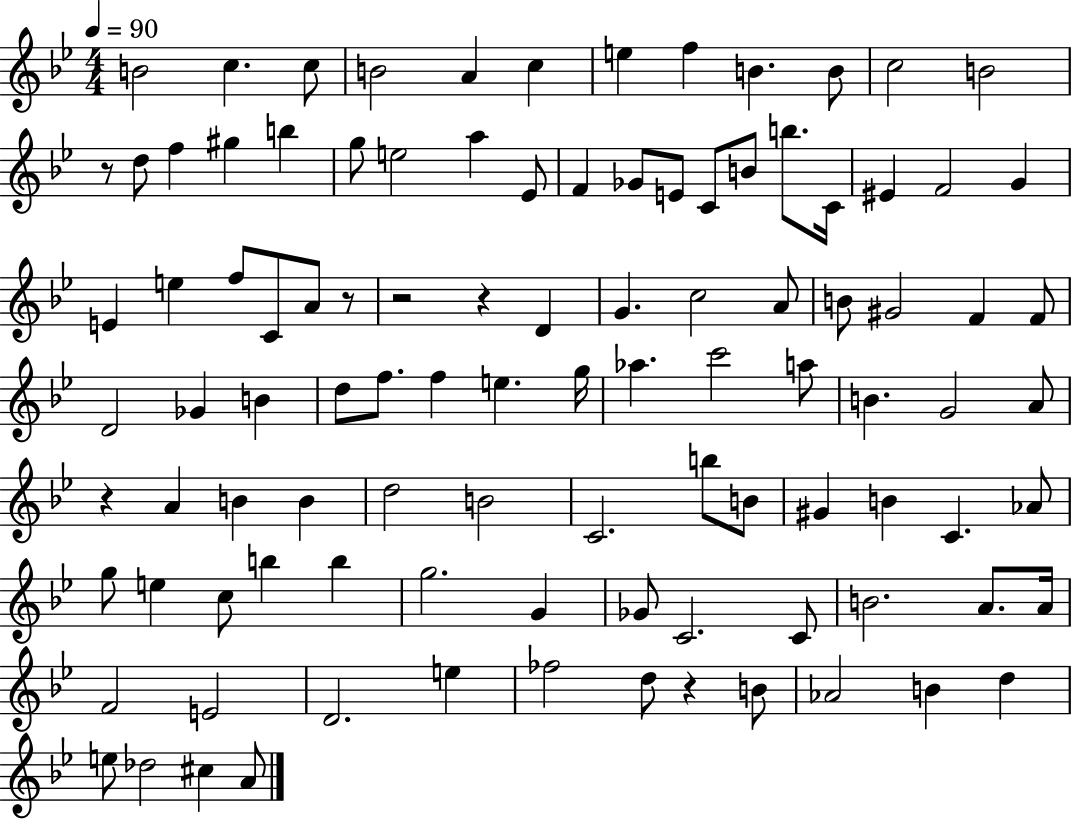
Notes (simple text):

B4/h C5/q. C5/e B4/h A4/q C5/q E5/q F5/q B4/q. B4/e C5/h B4/h R/e D5/e F5/q G#5/q B5/q G5/e E5/h A5/q Eb4/e F4/q Gb4/e E4/e C4/e B4/e B5/e. C4/s E#4/q F4/h G4/q E4/q E5/q F5/e C4/e A4/e R/e R/h R/q D4/q G4/q. C5/h A4/e B4/e G#4/h F4/q F4/e D4/h Gb4/q B4/q D5/e F5/e. F5/q E5/q. G5/s Ab5/q. C6/h A5/e B4/q. G4/h A4/e R/q A4/q B4/q B4/q D5/h B4/h C4/h. B5/e B4/e G#4/q B4/q C4/q. Ab4/e G5/e E5/q C5/e B5/q B5/q G5/h. G4/q Gb4/e C4/h. C4/e B4/h. A4/e. A4/s F4/h E4/h D4/h. E5/q Fb5/h D5/e R/q B4/e Ab4/h B4/q D5/q E5/e Db5/h C#5/q A4/e